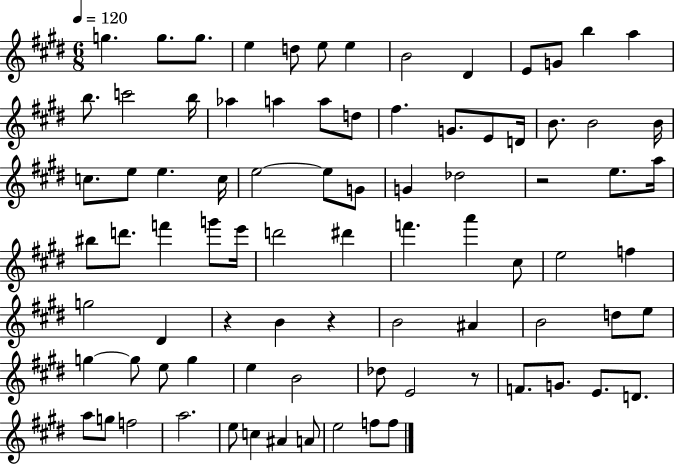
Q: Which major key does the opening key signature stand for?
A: E major